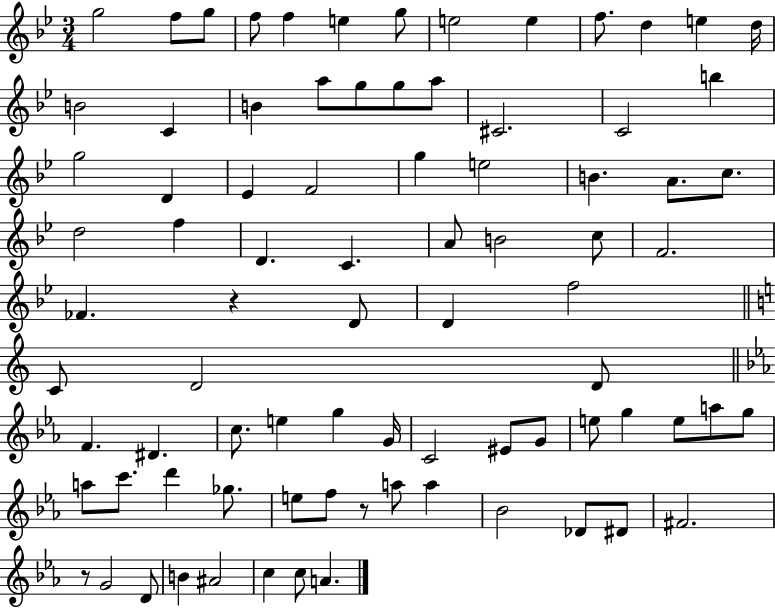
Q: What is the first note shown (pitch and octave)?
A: G5